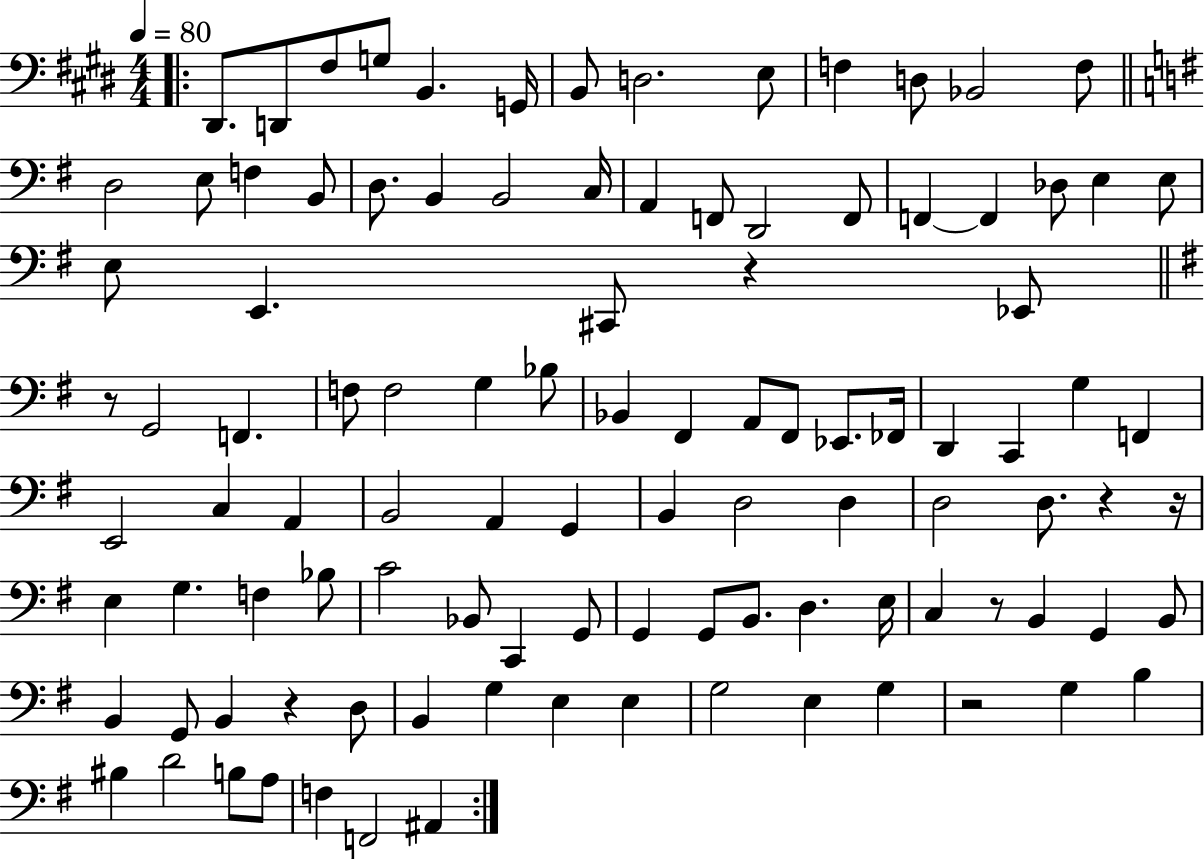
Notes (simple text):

D#2/e. D2/e F#3/e G3/e B2/q. G2/s B2/e D3/h. E3/e F3/q D3/e Bb2/h F3/e D3/h E3/e F3/q B2/e D3/e. B2/q B2/h C3/s A2/q F2/e D2/h F2/e F2/q F2/q Db3/e E3/q E3/e E3/e E2/q. C#2/e R/q Eb2/e R/e G2/h F2/q. F3/e F3/h G3/q Bb3/e Bb2/q F#2/q A2/e F#2/e Eb2/e. Fb2/s D2/q C2/q G3/q F2/q E2/h C3/q A2/q B2/h A2/q G2/q B2/q D3/h D3/q D3/h D3/e. R/q R/s E3/q G3/q. F3/q Bb3/e C4/h Bb2/e C2/q G2/e G2/q G2/e B2/e. D3/q. E3/s C3/q R/e B2/q G2/q B2/e B2/q G2/e B2/q R/q D3/e B2/q G3/q E3/q E3/q G3/h E3/q G3/q R/h G3/q B3/q B#3/q D4/h B3/e A3/e F3/q F2/h A#2/q